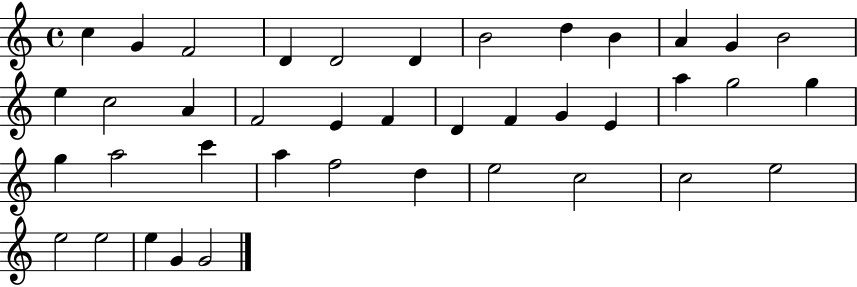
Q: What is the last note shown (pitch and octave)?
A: G4